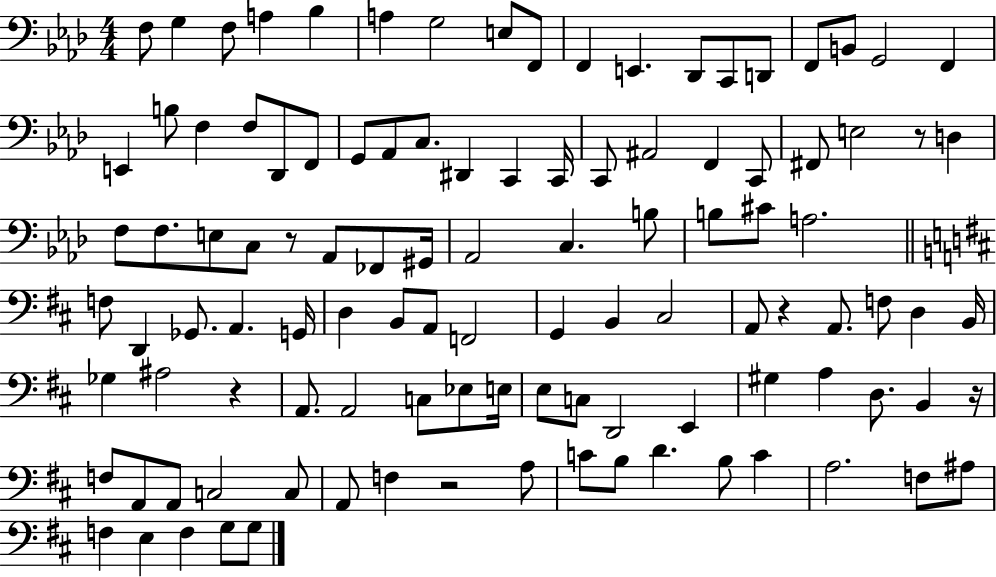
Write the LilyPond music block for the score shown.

{
  \clef bass
  \numericTimeSignature
  \time 4/4
  \key aes \major
  f8 g4 f8 a4 bes4 | a4 g2 e8 f,8 | f,4 e,4. des,8 c,8 d,8 | f,8 b,8 g,2 f,4 | \break e,4 b8 f4 f8 des,8 f,8 | g,8 aes,8 c8. dis,4 c,4 c,16 | c,8 ais,2 f,4 c,8 | fis,8 e2 r8 d4 | \break f8 f8. e8 c8 r8 aes,8 fes,8 gis,16 | aes,2 c4. b8 | b8 cis'8 a2. | \bar "||" \break \key b \minor f8 d,4 ges,8. a,4. g,16 | d4 b,8 a,8 f,2 | g,4 b,4 cis2 | a,8 r4 a,8. f8 d4 b,16 | \break ges4 ais2 r4 | a,8. a,2 c8 ees8 e16 | e8 c8 d,2 e,4 | gis4 a4 d8. b,4 r16 | \break f8 a,8 a,8 c2 c8 | a,8 f4 r2 a8 | c'8 b8 d'4. b8 c'4 | a2. f8 ais8 | \break f4 e4 f4 g8 g8 | \bar "|."
}